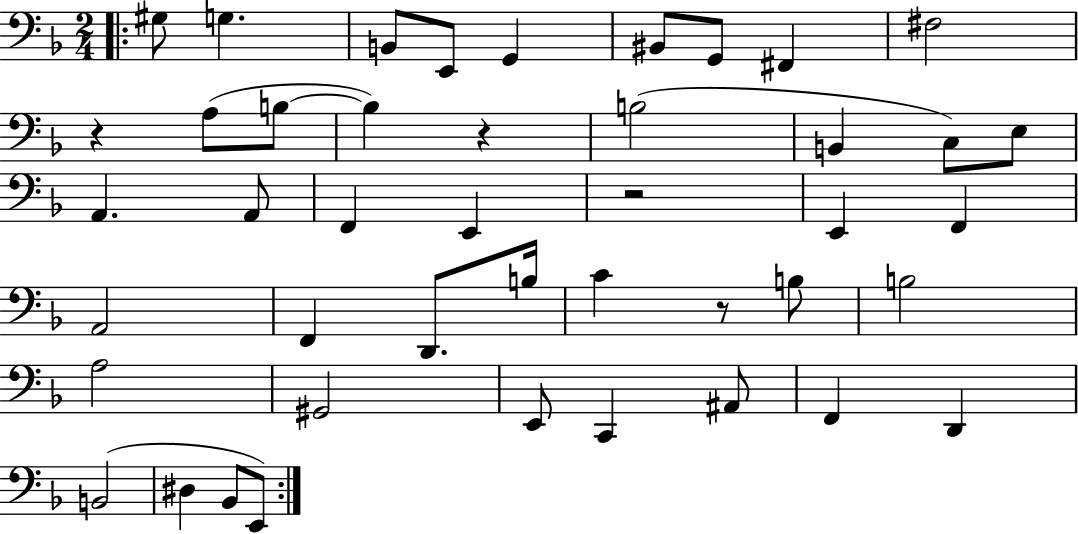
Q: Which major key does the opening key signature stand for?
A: F major